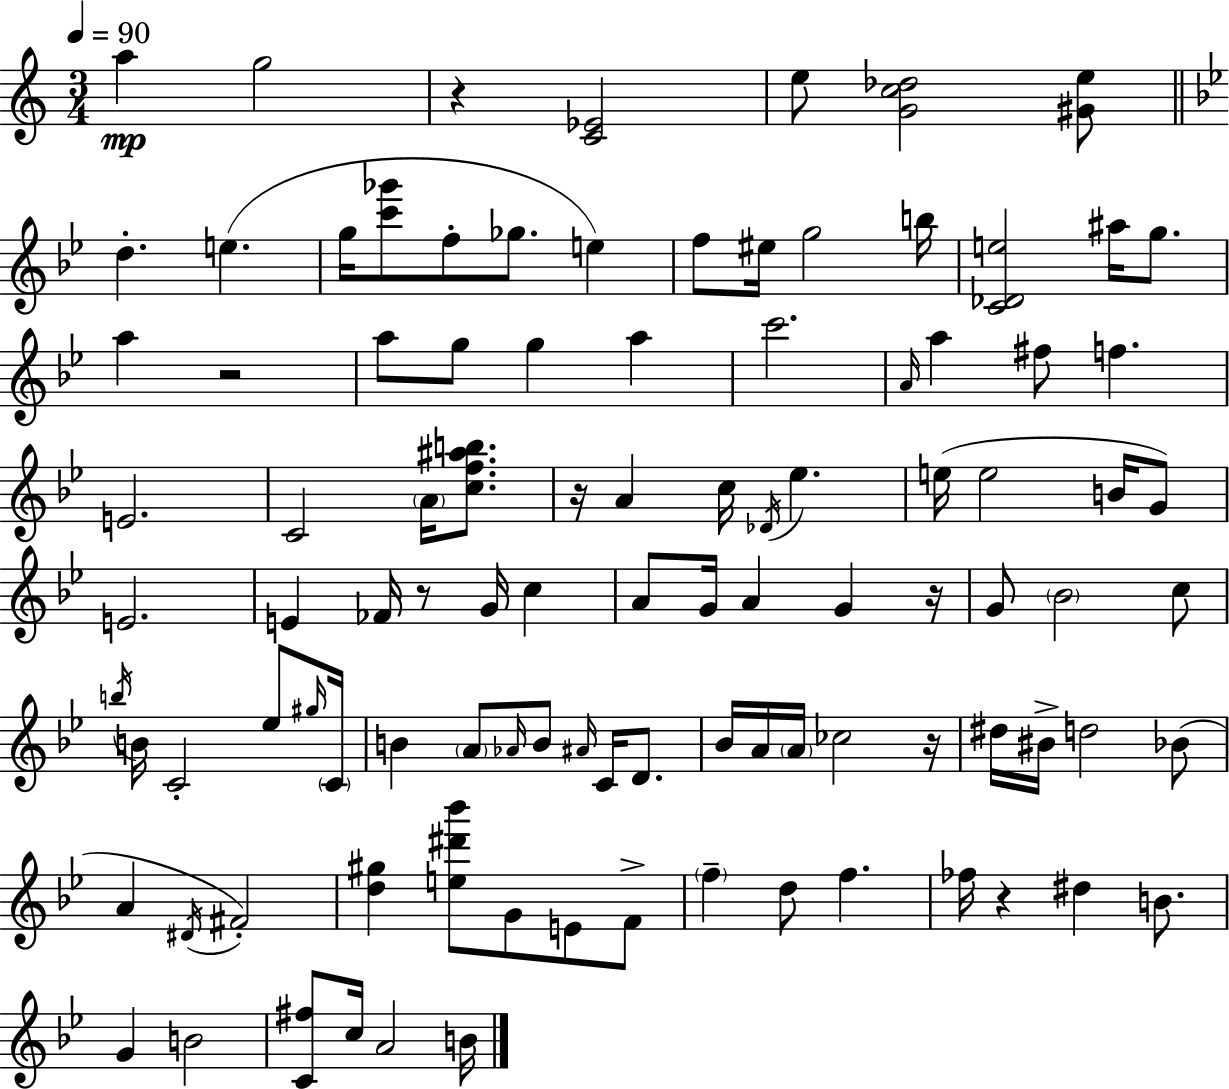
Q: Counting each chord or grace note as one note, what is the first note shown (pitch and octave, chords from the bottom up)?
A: A5